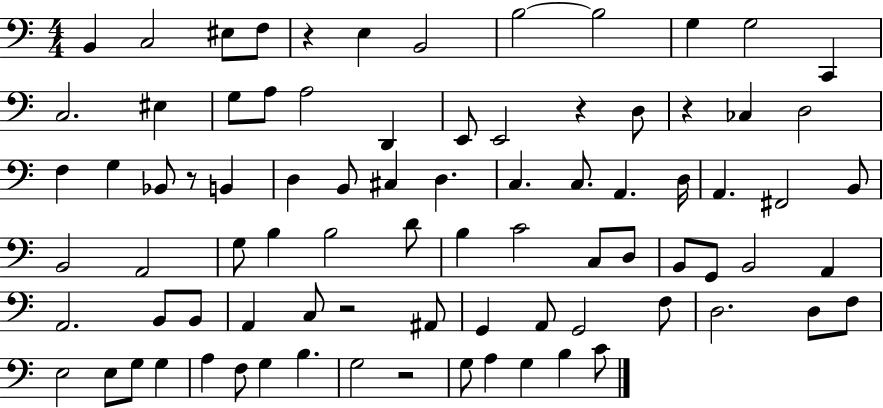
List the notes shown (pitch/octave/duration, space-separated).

B2/q C3/h E#3/e F3/e R/q E3/q B2/h B3/h B3/h G3/q G3/h C2/q C3/h. E#3/q G3/e A3/e A3/h D2/q E2/e E2/h R/q D3/e R/q Cb3/q D3/h F3/q G3/q Bb2/e R/e B2/q D3/q B2/e C#3/q D3/q. C3/q. C3/e. A2/q. D3/s A2/q. F#2/h B2/e B2/h A2/h G3/e B3/q B3/h D4/e B3/q C4/h C3/e D3/e B2/e G2/e B2/h A2/q A2/h. B2/e B2/e A2/q C3/e R/h A#2/e G2/q A2/e G2/h F3/e D3/h. D3/e F3/e E3/h E3/e G3/e G3/q A3/q F3/e G3/q B3/q. G3/h R/h G3/e A3/q G3/q B3/q C4/e